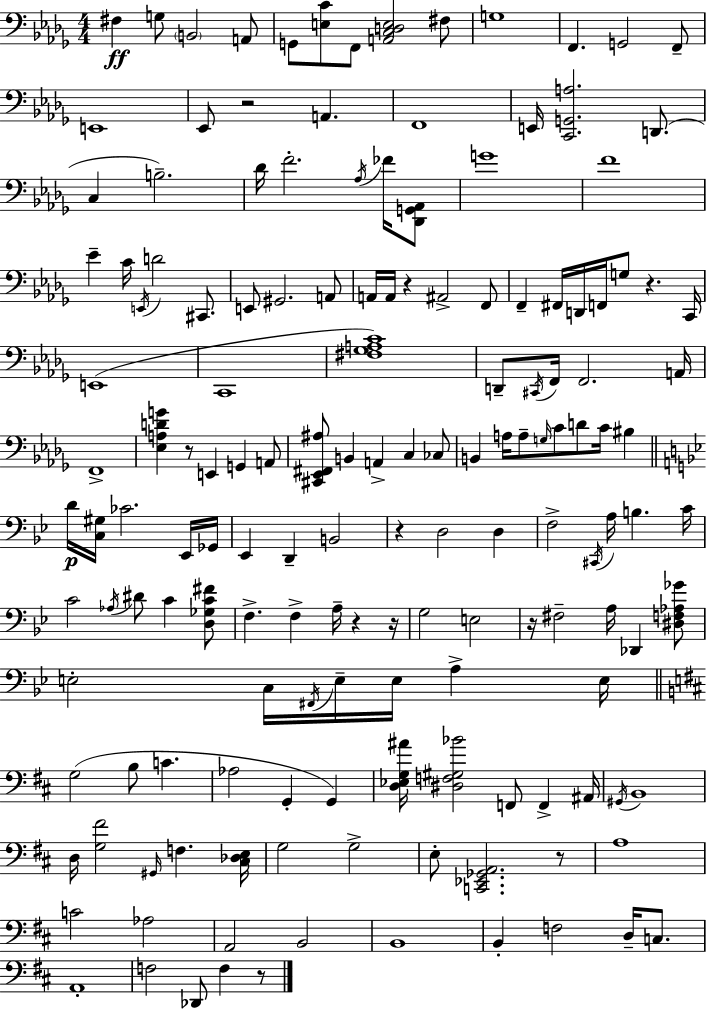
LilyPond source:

{
  \clef bass
  \numericTimeSignature
  \time 4/4
  \key bes \minor
  fis4\ff g8 \parenthesize b,2 a,8 | g,8 <e c'>8 f,8 <a, c d e>2 fis8 | g1 | f,4. g,2 f,8-- | \break e,1 | ees,8 r2 a,4. | f,1 | e,16 <c, g, a>2. d,8.( | \break c4 b2.--) | des'16 f'2.-. \acciaccatura { aes16 } fes'16 <des, g, aes,>8 | g'1 | f'1 | \break ees'4-- c'16 \acciaccatura { e,16 } d'2 cis,8. | e,8 gis,2. a,8 | a,16 a,16 r4 ais,2-> f,8 | f,4-- fis,16 d,16 f,16 g8 r4. c,16 | \break e,1( | c,1 | <fis ges a c'>1) | d,8-- \acciaccatura { cis,16 } f,16 f,2. a,16 | \break f,1-> | <ees a d' g'>4 r8 e,4 g,4 a,8 | <cis, ees, fis, ais>8 b,4 a,4-> c4 ces8 | b,4 a16 a8-- \grace { g16 } c'8 d'8 c'16 bis4 | \break \bar "||" \break \key g \minor d'16\p <c gis>16 ces'2. ees,16 ges,16 | ees,4 d,4-- b,2 | r4 d2 d4 | f2-> \acciaccatura { cis,16 } a16 b4. c'16 | \break c'2 \acciaccatura { aes16 } dis'8 c'4 <d ges c' fis'>8 | f4.-> f4-> a16-- r4 r16 | g2 e2 | r16 fis2-- a16 des,4 <dis f aes ges'>8 | \break e2-. c16 \acciaccatura { fis,16 } e16-- e16 a4-> e16 | \bar "||" \break \key d \major g2( b8 c'4. | aes2 g,4-. g,4) | <d ees g ais'>16 <dis f gis bes'>2 f,8 f,4-> ais,16 | \acciaccatura { gis,16 } b,1 | \break d16 <g fis'>2 \grace { gis,16 } f4. <cis des e>16 | g2 g2-> | e8-. <c, ees, ges, a,>2. r8 | a1 | \break c'2 aes2 | a,2 b,2 | b,1 | b,4-. f2 d16-- c8. | \break a,1-. | f2 des,8 f4 r8 | \bar "|."
}